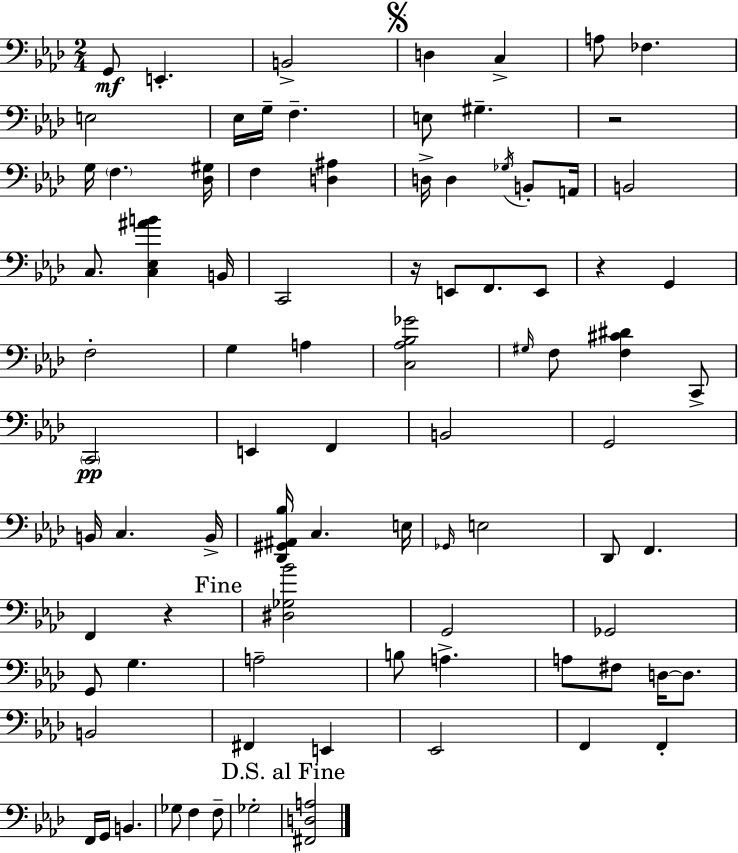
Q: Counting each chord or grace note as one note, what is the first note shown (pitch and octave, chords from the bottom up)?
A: G2